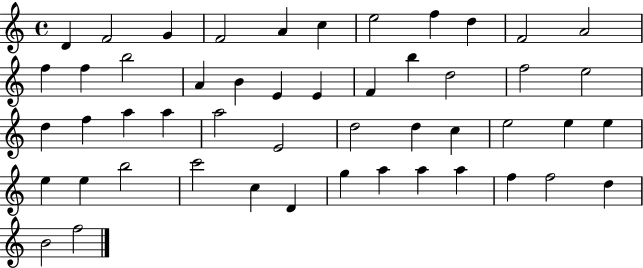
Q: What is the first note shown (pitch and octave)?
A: D4